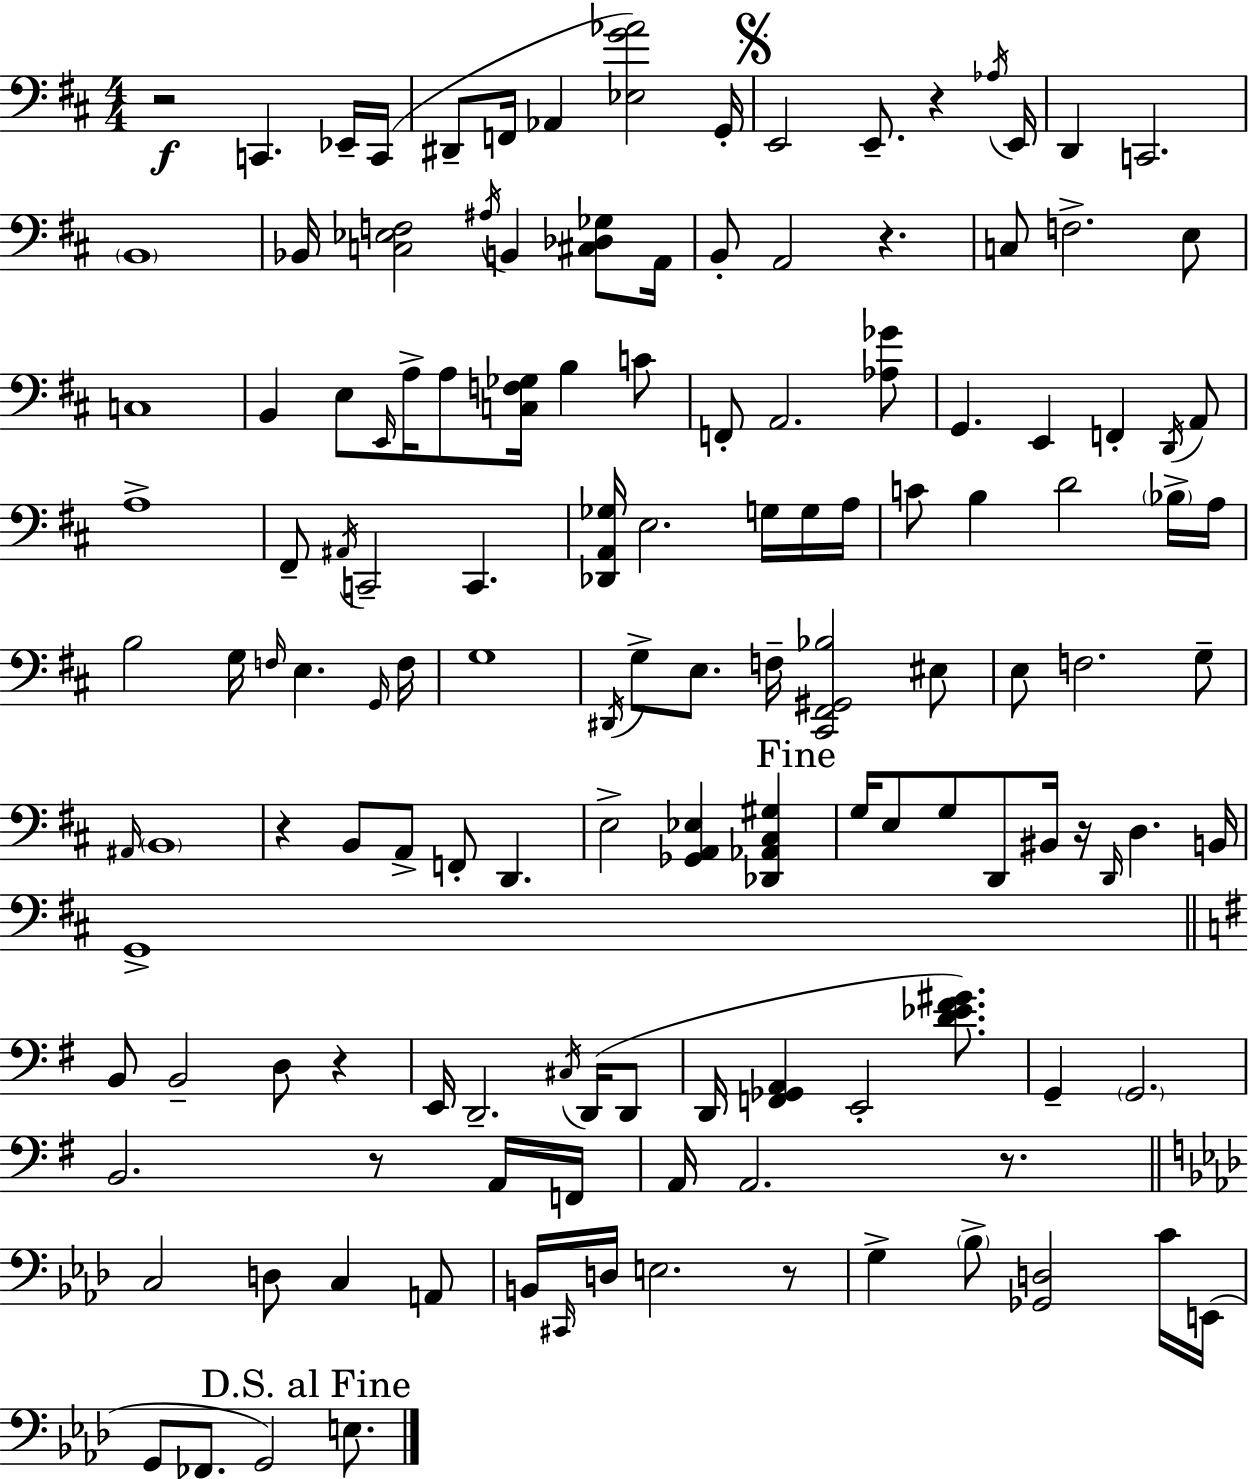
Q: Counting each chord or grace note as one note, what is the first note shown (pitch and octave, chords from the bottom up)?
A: C2